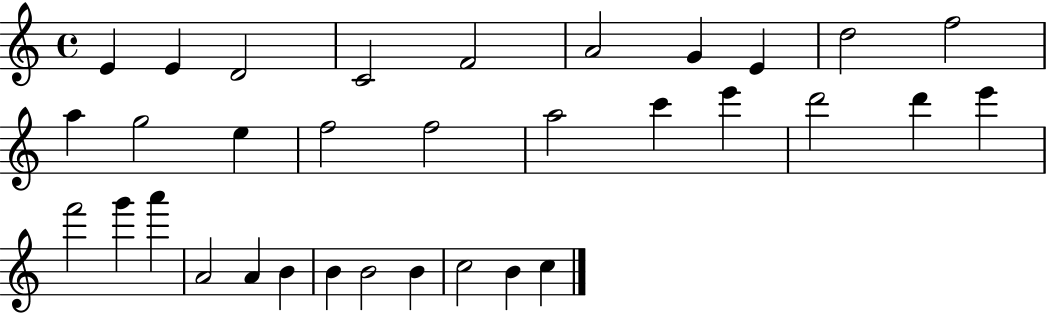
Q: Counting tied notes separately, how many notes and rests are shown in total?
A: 33